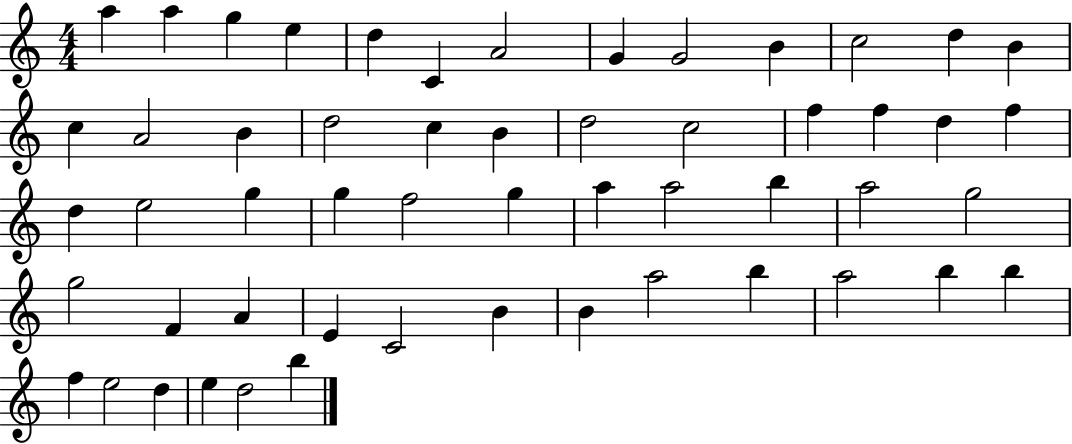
A5/q A5/q G5/q E5/q D5/q C4/q A4/h G4/q G4/h B4/q C5/h D5/q B4/q C5/q A4/h B4/q D5/h C5/q B4/q D5/h C5/h F5/q F5/q D5/q F5/q D5/q E5/h G5/q G5/q F5/h G5/q A5/q A5/h B5/q A5/h G5/h G5/h F4/q A4/q E4/q C4/h B4/q B4/q A5/h B5/q A5/h B5/q B5/q F5/q E5/h D5/q E5/q D5/h B5/q